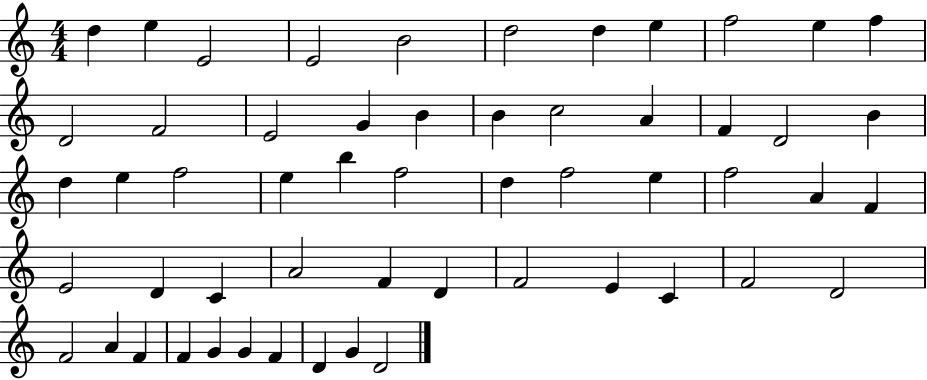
X:1
T:
M:4/4
L:1/8
K:C
d2 e2 E4 | E4 B4 | d4 d2 e2 | f4 e2 f2 |
D4 F4 | E4 G2 B2 | B2 c4 A2 | F2 D4 B2 |
d2 e2 f4 | e2 b2 f4 | d2 f4 e2 | f4 A2 F2 |
E4 D2 C2 | A4 F2 D2 | F4 E2 C2 | F4 D4 |
F4 A2 F2 | F2 G2 G2 F2 | D2 G2 D4 |]